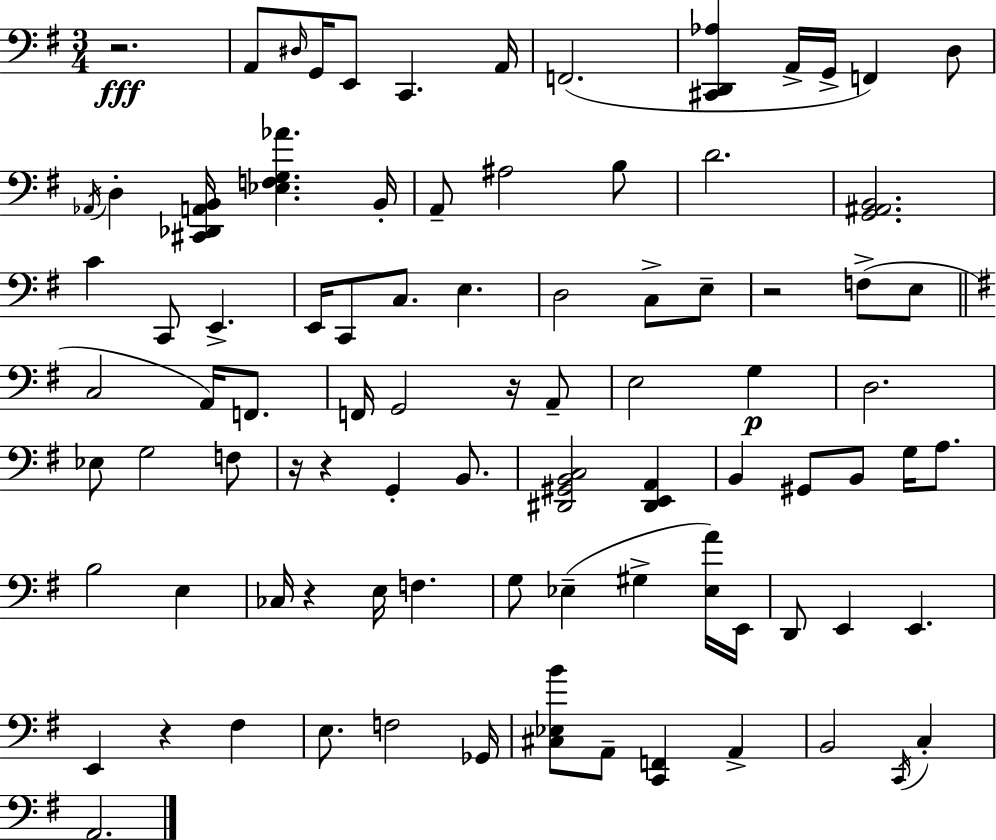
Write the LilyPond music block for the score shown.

{
  \clef bass
  \numericTimeSignature
  \time 3/4
  \key g \major
  r2.\fff | a,8 \grace { dis16 } g,16 e,8 c,4. a,16 | f,2.( | <cis, d, aes>4 a,16-> g,16-> f,4) d8 | \break \acciaccatura { aes,16 } d4-. <cis, des, a, b,>16 <ees f g aes'>4. b,16-. | a,8-- ais2 b8 | d'2. | <g, ais, b,>2. | \break c'4 c,8 e,4.-> | e,16 c,8 c8. e4. | d2 c8-> e8-- | r2 f8->( e8 | \break \bar "||" \break \key g \major c2 a,16) f,8. | f,16 g,2 r16 a,8-- | e2 g4\p | d2. | \break ees8 g2 f8 | r16 r4 g,4-. b,8. | <dis, gis, b, c>2 <dis, e, a,>4 | b,4 gis,8 b,8 g16 a8. | \break b2 e4 | ces16 r4 e16 f4. | g8 ees4--( gis4-> <ees a'>16) e,16 | d,8 e,4 e,4. | \break e,4 r4 fis4 | e8. f2 ges,16 | <cis ees b'>8 a,8-- <c, f,>4 a,4-> | b,2 \acciaccatura { c,16 } c4-. | \break a,2. | \bar "|."
}